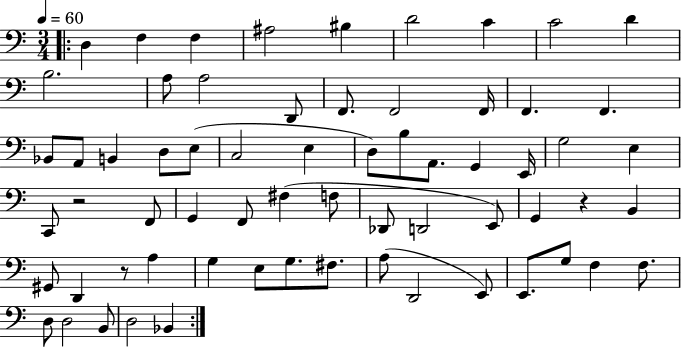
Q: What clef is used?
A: bass